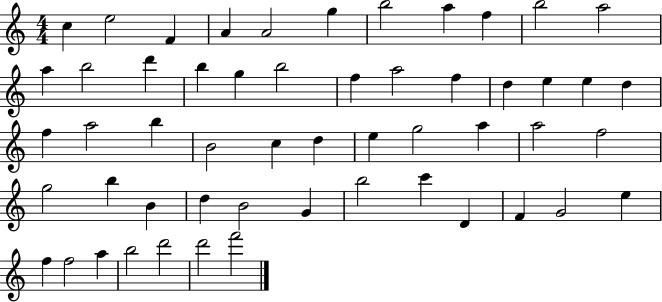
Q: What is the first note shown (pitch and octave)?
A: C5